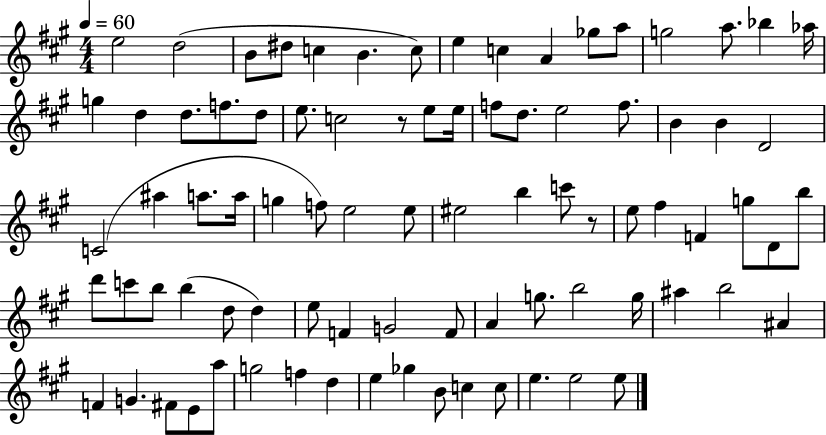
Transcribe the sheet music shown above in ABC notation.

X:1
T:
M:4/4
L:1/8
Q:1/4=60
K:A
e4 (d4 | B ^d =c2 B3 =c) | e2 =c2 A2 _g a | =g4 a3/2 _b2 _a/2 |
=g2 d2 d3/2 =f3/2 d | e3/2 =c4 z e e/2 | =f d3/2 e4 =f3/2 | B2 B2 D4 |
(=C4 ^a2 =a3/2 =a/2 | =g2 =f) e4 e | ^e4 b2 =c' z | e f2 =F2 =g D b |
d' =c' b (b2 d d2) | e =F2 =G4 =F | A2 =g3/2 b4 =g/2 | ^a2 b4 ^A2 |
=F2 =G3 ^F E a | =g4 =f2 d2 | e2 _g2 B =c2 =c | e3 e4 e |]